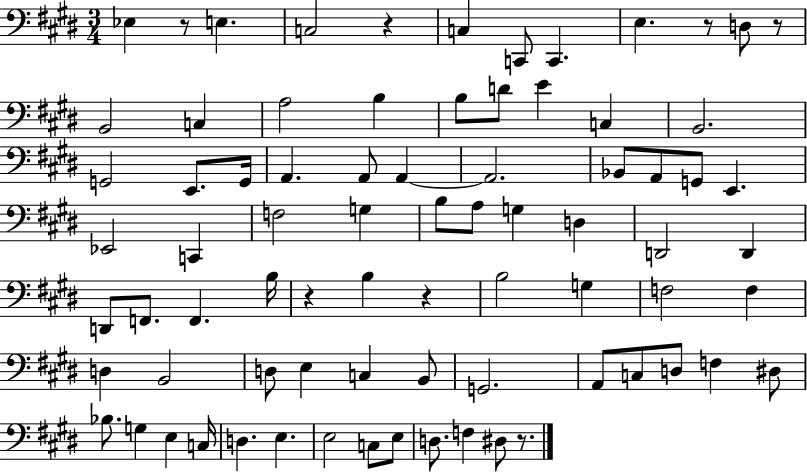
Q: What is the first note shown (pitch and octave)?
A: Eb3